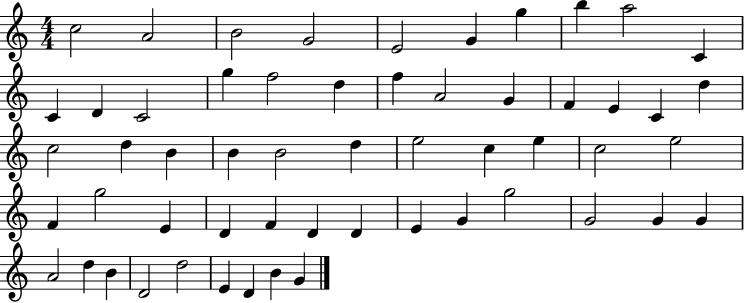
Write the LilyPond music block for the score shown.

{
  \clef treble
  \numericTimeSignature
  \time 4/4
  \key c \major
  c''2 a'2 | b'2 g'2 | e'2 g'4 g''4 | b''4 a''2 c'4 | \break c'4 d'4 c'2 | g''4 f''2 d''4 | f''4 a'2 g'4 | f'4 e'4 c'4 d''4 | \break c''2 d''4 b'4 | b'4 b'2 d''4 | e''2 c''4 e''4 | c''2 e''2 | \break f'4 g''2 e'4 | d'4 f'4 d'4 d'4 | e'4 g'4 g''2 | g'2 g'4 g'4 | \break a'2 d''4 b'4 | d'2 d''2 | e'4 d'4 b'4 g'4 | \bar "|."
}